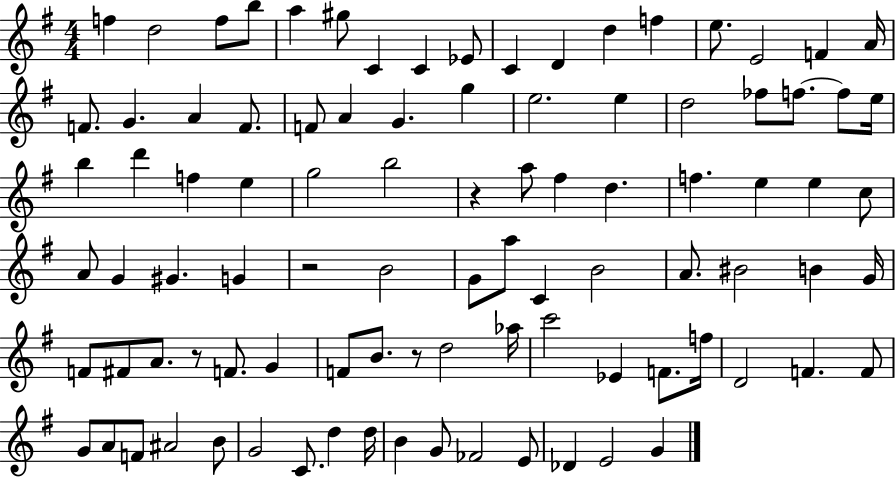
F5/q D5/h F5/e B5/e A5/q G#5/e C4/q C4/q Eb4/e C4/q D4/q D5/q F5/q E5/e. E4/h F4/q A4/s F4/e. G4/q. A4/q F4/e. F4/e A4/q G4/q. G5/q E5/h. E5/q D5/h Fb5/e F5/e. F5/e E5/s B5/q D6/q F5/q E5/q G5/h B5/h R/q A5/e F#5/q D5/q. F5/q. E5/q E5/q C5/e A4/e G4/q G#4/q. G4/q R/h B4/h G4/e A5/e C4/q B4/h A4/e. B#4/h B4/q G4/s F4/e F#4/e A4/e. R/e F4/e. G4/q F4/e B4/e. R/e D5/h Ab5/s C6/h Eb4/q F4/e. F5/s D4/h F4/q. F4/e G4/e A4/e F4/e A#4/h B4/e G4/h C4/e. D5/q D5/s B4/q G4/e Fb4/h E4/e Db4/q E4/h G4/q